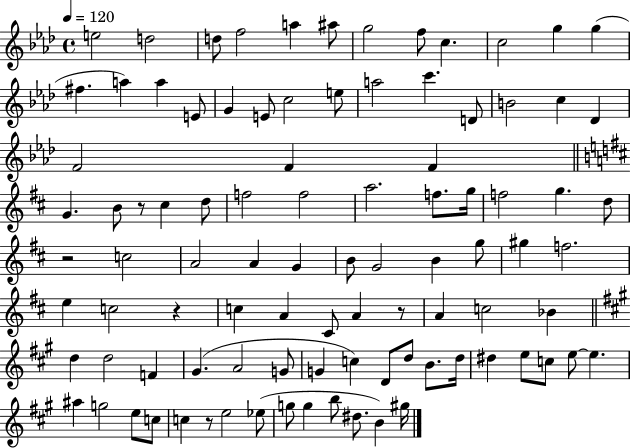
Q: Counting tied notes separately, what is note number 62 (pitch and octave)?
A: D5